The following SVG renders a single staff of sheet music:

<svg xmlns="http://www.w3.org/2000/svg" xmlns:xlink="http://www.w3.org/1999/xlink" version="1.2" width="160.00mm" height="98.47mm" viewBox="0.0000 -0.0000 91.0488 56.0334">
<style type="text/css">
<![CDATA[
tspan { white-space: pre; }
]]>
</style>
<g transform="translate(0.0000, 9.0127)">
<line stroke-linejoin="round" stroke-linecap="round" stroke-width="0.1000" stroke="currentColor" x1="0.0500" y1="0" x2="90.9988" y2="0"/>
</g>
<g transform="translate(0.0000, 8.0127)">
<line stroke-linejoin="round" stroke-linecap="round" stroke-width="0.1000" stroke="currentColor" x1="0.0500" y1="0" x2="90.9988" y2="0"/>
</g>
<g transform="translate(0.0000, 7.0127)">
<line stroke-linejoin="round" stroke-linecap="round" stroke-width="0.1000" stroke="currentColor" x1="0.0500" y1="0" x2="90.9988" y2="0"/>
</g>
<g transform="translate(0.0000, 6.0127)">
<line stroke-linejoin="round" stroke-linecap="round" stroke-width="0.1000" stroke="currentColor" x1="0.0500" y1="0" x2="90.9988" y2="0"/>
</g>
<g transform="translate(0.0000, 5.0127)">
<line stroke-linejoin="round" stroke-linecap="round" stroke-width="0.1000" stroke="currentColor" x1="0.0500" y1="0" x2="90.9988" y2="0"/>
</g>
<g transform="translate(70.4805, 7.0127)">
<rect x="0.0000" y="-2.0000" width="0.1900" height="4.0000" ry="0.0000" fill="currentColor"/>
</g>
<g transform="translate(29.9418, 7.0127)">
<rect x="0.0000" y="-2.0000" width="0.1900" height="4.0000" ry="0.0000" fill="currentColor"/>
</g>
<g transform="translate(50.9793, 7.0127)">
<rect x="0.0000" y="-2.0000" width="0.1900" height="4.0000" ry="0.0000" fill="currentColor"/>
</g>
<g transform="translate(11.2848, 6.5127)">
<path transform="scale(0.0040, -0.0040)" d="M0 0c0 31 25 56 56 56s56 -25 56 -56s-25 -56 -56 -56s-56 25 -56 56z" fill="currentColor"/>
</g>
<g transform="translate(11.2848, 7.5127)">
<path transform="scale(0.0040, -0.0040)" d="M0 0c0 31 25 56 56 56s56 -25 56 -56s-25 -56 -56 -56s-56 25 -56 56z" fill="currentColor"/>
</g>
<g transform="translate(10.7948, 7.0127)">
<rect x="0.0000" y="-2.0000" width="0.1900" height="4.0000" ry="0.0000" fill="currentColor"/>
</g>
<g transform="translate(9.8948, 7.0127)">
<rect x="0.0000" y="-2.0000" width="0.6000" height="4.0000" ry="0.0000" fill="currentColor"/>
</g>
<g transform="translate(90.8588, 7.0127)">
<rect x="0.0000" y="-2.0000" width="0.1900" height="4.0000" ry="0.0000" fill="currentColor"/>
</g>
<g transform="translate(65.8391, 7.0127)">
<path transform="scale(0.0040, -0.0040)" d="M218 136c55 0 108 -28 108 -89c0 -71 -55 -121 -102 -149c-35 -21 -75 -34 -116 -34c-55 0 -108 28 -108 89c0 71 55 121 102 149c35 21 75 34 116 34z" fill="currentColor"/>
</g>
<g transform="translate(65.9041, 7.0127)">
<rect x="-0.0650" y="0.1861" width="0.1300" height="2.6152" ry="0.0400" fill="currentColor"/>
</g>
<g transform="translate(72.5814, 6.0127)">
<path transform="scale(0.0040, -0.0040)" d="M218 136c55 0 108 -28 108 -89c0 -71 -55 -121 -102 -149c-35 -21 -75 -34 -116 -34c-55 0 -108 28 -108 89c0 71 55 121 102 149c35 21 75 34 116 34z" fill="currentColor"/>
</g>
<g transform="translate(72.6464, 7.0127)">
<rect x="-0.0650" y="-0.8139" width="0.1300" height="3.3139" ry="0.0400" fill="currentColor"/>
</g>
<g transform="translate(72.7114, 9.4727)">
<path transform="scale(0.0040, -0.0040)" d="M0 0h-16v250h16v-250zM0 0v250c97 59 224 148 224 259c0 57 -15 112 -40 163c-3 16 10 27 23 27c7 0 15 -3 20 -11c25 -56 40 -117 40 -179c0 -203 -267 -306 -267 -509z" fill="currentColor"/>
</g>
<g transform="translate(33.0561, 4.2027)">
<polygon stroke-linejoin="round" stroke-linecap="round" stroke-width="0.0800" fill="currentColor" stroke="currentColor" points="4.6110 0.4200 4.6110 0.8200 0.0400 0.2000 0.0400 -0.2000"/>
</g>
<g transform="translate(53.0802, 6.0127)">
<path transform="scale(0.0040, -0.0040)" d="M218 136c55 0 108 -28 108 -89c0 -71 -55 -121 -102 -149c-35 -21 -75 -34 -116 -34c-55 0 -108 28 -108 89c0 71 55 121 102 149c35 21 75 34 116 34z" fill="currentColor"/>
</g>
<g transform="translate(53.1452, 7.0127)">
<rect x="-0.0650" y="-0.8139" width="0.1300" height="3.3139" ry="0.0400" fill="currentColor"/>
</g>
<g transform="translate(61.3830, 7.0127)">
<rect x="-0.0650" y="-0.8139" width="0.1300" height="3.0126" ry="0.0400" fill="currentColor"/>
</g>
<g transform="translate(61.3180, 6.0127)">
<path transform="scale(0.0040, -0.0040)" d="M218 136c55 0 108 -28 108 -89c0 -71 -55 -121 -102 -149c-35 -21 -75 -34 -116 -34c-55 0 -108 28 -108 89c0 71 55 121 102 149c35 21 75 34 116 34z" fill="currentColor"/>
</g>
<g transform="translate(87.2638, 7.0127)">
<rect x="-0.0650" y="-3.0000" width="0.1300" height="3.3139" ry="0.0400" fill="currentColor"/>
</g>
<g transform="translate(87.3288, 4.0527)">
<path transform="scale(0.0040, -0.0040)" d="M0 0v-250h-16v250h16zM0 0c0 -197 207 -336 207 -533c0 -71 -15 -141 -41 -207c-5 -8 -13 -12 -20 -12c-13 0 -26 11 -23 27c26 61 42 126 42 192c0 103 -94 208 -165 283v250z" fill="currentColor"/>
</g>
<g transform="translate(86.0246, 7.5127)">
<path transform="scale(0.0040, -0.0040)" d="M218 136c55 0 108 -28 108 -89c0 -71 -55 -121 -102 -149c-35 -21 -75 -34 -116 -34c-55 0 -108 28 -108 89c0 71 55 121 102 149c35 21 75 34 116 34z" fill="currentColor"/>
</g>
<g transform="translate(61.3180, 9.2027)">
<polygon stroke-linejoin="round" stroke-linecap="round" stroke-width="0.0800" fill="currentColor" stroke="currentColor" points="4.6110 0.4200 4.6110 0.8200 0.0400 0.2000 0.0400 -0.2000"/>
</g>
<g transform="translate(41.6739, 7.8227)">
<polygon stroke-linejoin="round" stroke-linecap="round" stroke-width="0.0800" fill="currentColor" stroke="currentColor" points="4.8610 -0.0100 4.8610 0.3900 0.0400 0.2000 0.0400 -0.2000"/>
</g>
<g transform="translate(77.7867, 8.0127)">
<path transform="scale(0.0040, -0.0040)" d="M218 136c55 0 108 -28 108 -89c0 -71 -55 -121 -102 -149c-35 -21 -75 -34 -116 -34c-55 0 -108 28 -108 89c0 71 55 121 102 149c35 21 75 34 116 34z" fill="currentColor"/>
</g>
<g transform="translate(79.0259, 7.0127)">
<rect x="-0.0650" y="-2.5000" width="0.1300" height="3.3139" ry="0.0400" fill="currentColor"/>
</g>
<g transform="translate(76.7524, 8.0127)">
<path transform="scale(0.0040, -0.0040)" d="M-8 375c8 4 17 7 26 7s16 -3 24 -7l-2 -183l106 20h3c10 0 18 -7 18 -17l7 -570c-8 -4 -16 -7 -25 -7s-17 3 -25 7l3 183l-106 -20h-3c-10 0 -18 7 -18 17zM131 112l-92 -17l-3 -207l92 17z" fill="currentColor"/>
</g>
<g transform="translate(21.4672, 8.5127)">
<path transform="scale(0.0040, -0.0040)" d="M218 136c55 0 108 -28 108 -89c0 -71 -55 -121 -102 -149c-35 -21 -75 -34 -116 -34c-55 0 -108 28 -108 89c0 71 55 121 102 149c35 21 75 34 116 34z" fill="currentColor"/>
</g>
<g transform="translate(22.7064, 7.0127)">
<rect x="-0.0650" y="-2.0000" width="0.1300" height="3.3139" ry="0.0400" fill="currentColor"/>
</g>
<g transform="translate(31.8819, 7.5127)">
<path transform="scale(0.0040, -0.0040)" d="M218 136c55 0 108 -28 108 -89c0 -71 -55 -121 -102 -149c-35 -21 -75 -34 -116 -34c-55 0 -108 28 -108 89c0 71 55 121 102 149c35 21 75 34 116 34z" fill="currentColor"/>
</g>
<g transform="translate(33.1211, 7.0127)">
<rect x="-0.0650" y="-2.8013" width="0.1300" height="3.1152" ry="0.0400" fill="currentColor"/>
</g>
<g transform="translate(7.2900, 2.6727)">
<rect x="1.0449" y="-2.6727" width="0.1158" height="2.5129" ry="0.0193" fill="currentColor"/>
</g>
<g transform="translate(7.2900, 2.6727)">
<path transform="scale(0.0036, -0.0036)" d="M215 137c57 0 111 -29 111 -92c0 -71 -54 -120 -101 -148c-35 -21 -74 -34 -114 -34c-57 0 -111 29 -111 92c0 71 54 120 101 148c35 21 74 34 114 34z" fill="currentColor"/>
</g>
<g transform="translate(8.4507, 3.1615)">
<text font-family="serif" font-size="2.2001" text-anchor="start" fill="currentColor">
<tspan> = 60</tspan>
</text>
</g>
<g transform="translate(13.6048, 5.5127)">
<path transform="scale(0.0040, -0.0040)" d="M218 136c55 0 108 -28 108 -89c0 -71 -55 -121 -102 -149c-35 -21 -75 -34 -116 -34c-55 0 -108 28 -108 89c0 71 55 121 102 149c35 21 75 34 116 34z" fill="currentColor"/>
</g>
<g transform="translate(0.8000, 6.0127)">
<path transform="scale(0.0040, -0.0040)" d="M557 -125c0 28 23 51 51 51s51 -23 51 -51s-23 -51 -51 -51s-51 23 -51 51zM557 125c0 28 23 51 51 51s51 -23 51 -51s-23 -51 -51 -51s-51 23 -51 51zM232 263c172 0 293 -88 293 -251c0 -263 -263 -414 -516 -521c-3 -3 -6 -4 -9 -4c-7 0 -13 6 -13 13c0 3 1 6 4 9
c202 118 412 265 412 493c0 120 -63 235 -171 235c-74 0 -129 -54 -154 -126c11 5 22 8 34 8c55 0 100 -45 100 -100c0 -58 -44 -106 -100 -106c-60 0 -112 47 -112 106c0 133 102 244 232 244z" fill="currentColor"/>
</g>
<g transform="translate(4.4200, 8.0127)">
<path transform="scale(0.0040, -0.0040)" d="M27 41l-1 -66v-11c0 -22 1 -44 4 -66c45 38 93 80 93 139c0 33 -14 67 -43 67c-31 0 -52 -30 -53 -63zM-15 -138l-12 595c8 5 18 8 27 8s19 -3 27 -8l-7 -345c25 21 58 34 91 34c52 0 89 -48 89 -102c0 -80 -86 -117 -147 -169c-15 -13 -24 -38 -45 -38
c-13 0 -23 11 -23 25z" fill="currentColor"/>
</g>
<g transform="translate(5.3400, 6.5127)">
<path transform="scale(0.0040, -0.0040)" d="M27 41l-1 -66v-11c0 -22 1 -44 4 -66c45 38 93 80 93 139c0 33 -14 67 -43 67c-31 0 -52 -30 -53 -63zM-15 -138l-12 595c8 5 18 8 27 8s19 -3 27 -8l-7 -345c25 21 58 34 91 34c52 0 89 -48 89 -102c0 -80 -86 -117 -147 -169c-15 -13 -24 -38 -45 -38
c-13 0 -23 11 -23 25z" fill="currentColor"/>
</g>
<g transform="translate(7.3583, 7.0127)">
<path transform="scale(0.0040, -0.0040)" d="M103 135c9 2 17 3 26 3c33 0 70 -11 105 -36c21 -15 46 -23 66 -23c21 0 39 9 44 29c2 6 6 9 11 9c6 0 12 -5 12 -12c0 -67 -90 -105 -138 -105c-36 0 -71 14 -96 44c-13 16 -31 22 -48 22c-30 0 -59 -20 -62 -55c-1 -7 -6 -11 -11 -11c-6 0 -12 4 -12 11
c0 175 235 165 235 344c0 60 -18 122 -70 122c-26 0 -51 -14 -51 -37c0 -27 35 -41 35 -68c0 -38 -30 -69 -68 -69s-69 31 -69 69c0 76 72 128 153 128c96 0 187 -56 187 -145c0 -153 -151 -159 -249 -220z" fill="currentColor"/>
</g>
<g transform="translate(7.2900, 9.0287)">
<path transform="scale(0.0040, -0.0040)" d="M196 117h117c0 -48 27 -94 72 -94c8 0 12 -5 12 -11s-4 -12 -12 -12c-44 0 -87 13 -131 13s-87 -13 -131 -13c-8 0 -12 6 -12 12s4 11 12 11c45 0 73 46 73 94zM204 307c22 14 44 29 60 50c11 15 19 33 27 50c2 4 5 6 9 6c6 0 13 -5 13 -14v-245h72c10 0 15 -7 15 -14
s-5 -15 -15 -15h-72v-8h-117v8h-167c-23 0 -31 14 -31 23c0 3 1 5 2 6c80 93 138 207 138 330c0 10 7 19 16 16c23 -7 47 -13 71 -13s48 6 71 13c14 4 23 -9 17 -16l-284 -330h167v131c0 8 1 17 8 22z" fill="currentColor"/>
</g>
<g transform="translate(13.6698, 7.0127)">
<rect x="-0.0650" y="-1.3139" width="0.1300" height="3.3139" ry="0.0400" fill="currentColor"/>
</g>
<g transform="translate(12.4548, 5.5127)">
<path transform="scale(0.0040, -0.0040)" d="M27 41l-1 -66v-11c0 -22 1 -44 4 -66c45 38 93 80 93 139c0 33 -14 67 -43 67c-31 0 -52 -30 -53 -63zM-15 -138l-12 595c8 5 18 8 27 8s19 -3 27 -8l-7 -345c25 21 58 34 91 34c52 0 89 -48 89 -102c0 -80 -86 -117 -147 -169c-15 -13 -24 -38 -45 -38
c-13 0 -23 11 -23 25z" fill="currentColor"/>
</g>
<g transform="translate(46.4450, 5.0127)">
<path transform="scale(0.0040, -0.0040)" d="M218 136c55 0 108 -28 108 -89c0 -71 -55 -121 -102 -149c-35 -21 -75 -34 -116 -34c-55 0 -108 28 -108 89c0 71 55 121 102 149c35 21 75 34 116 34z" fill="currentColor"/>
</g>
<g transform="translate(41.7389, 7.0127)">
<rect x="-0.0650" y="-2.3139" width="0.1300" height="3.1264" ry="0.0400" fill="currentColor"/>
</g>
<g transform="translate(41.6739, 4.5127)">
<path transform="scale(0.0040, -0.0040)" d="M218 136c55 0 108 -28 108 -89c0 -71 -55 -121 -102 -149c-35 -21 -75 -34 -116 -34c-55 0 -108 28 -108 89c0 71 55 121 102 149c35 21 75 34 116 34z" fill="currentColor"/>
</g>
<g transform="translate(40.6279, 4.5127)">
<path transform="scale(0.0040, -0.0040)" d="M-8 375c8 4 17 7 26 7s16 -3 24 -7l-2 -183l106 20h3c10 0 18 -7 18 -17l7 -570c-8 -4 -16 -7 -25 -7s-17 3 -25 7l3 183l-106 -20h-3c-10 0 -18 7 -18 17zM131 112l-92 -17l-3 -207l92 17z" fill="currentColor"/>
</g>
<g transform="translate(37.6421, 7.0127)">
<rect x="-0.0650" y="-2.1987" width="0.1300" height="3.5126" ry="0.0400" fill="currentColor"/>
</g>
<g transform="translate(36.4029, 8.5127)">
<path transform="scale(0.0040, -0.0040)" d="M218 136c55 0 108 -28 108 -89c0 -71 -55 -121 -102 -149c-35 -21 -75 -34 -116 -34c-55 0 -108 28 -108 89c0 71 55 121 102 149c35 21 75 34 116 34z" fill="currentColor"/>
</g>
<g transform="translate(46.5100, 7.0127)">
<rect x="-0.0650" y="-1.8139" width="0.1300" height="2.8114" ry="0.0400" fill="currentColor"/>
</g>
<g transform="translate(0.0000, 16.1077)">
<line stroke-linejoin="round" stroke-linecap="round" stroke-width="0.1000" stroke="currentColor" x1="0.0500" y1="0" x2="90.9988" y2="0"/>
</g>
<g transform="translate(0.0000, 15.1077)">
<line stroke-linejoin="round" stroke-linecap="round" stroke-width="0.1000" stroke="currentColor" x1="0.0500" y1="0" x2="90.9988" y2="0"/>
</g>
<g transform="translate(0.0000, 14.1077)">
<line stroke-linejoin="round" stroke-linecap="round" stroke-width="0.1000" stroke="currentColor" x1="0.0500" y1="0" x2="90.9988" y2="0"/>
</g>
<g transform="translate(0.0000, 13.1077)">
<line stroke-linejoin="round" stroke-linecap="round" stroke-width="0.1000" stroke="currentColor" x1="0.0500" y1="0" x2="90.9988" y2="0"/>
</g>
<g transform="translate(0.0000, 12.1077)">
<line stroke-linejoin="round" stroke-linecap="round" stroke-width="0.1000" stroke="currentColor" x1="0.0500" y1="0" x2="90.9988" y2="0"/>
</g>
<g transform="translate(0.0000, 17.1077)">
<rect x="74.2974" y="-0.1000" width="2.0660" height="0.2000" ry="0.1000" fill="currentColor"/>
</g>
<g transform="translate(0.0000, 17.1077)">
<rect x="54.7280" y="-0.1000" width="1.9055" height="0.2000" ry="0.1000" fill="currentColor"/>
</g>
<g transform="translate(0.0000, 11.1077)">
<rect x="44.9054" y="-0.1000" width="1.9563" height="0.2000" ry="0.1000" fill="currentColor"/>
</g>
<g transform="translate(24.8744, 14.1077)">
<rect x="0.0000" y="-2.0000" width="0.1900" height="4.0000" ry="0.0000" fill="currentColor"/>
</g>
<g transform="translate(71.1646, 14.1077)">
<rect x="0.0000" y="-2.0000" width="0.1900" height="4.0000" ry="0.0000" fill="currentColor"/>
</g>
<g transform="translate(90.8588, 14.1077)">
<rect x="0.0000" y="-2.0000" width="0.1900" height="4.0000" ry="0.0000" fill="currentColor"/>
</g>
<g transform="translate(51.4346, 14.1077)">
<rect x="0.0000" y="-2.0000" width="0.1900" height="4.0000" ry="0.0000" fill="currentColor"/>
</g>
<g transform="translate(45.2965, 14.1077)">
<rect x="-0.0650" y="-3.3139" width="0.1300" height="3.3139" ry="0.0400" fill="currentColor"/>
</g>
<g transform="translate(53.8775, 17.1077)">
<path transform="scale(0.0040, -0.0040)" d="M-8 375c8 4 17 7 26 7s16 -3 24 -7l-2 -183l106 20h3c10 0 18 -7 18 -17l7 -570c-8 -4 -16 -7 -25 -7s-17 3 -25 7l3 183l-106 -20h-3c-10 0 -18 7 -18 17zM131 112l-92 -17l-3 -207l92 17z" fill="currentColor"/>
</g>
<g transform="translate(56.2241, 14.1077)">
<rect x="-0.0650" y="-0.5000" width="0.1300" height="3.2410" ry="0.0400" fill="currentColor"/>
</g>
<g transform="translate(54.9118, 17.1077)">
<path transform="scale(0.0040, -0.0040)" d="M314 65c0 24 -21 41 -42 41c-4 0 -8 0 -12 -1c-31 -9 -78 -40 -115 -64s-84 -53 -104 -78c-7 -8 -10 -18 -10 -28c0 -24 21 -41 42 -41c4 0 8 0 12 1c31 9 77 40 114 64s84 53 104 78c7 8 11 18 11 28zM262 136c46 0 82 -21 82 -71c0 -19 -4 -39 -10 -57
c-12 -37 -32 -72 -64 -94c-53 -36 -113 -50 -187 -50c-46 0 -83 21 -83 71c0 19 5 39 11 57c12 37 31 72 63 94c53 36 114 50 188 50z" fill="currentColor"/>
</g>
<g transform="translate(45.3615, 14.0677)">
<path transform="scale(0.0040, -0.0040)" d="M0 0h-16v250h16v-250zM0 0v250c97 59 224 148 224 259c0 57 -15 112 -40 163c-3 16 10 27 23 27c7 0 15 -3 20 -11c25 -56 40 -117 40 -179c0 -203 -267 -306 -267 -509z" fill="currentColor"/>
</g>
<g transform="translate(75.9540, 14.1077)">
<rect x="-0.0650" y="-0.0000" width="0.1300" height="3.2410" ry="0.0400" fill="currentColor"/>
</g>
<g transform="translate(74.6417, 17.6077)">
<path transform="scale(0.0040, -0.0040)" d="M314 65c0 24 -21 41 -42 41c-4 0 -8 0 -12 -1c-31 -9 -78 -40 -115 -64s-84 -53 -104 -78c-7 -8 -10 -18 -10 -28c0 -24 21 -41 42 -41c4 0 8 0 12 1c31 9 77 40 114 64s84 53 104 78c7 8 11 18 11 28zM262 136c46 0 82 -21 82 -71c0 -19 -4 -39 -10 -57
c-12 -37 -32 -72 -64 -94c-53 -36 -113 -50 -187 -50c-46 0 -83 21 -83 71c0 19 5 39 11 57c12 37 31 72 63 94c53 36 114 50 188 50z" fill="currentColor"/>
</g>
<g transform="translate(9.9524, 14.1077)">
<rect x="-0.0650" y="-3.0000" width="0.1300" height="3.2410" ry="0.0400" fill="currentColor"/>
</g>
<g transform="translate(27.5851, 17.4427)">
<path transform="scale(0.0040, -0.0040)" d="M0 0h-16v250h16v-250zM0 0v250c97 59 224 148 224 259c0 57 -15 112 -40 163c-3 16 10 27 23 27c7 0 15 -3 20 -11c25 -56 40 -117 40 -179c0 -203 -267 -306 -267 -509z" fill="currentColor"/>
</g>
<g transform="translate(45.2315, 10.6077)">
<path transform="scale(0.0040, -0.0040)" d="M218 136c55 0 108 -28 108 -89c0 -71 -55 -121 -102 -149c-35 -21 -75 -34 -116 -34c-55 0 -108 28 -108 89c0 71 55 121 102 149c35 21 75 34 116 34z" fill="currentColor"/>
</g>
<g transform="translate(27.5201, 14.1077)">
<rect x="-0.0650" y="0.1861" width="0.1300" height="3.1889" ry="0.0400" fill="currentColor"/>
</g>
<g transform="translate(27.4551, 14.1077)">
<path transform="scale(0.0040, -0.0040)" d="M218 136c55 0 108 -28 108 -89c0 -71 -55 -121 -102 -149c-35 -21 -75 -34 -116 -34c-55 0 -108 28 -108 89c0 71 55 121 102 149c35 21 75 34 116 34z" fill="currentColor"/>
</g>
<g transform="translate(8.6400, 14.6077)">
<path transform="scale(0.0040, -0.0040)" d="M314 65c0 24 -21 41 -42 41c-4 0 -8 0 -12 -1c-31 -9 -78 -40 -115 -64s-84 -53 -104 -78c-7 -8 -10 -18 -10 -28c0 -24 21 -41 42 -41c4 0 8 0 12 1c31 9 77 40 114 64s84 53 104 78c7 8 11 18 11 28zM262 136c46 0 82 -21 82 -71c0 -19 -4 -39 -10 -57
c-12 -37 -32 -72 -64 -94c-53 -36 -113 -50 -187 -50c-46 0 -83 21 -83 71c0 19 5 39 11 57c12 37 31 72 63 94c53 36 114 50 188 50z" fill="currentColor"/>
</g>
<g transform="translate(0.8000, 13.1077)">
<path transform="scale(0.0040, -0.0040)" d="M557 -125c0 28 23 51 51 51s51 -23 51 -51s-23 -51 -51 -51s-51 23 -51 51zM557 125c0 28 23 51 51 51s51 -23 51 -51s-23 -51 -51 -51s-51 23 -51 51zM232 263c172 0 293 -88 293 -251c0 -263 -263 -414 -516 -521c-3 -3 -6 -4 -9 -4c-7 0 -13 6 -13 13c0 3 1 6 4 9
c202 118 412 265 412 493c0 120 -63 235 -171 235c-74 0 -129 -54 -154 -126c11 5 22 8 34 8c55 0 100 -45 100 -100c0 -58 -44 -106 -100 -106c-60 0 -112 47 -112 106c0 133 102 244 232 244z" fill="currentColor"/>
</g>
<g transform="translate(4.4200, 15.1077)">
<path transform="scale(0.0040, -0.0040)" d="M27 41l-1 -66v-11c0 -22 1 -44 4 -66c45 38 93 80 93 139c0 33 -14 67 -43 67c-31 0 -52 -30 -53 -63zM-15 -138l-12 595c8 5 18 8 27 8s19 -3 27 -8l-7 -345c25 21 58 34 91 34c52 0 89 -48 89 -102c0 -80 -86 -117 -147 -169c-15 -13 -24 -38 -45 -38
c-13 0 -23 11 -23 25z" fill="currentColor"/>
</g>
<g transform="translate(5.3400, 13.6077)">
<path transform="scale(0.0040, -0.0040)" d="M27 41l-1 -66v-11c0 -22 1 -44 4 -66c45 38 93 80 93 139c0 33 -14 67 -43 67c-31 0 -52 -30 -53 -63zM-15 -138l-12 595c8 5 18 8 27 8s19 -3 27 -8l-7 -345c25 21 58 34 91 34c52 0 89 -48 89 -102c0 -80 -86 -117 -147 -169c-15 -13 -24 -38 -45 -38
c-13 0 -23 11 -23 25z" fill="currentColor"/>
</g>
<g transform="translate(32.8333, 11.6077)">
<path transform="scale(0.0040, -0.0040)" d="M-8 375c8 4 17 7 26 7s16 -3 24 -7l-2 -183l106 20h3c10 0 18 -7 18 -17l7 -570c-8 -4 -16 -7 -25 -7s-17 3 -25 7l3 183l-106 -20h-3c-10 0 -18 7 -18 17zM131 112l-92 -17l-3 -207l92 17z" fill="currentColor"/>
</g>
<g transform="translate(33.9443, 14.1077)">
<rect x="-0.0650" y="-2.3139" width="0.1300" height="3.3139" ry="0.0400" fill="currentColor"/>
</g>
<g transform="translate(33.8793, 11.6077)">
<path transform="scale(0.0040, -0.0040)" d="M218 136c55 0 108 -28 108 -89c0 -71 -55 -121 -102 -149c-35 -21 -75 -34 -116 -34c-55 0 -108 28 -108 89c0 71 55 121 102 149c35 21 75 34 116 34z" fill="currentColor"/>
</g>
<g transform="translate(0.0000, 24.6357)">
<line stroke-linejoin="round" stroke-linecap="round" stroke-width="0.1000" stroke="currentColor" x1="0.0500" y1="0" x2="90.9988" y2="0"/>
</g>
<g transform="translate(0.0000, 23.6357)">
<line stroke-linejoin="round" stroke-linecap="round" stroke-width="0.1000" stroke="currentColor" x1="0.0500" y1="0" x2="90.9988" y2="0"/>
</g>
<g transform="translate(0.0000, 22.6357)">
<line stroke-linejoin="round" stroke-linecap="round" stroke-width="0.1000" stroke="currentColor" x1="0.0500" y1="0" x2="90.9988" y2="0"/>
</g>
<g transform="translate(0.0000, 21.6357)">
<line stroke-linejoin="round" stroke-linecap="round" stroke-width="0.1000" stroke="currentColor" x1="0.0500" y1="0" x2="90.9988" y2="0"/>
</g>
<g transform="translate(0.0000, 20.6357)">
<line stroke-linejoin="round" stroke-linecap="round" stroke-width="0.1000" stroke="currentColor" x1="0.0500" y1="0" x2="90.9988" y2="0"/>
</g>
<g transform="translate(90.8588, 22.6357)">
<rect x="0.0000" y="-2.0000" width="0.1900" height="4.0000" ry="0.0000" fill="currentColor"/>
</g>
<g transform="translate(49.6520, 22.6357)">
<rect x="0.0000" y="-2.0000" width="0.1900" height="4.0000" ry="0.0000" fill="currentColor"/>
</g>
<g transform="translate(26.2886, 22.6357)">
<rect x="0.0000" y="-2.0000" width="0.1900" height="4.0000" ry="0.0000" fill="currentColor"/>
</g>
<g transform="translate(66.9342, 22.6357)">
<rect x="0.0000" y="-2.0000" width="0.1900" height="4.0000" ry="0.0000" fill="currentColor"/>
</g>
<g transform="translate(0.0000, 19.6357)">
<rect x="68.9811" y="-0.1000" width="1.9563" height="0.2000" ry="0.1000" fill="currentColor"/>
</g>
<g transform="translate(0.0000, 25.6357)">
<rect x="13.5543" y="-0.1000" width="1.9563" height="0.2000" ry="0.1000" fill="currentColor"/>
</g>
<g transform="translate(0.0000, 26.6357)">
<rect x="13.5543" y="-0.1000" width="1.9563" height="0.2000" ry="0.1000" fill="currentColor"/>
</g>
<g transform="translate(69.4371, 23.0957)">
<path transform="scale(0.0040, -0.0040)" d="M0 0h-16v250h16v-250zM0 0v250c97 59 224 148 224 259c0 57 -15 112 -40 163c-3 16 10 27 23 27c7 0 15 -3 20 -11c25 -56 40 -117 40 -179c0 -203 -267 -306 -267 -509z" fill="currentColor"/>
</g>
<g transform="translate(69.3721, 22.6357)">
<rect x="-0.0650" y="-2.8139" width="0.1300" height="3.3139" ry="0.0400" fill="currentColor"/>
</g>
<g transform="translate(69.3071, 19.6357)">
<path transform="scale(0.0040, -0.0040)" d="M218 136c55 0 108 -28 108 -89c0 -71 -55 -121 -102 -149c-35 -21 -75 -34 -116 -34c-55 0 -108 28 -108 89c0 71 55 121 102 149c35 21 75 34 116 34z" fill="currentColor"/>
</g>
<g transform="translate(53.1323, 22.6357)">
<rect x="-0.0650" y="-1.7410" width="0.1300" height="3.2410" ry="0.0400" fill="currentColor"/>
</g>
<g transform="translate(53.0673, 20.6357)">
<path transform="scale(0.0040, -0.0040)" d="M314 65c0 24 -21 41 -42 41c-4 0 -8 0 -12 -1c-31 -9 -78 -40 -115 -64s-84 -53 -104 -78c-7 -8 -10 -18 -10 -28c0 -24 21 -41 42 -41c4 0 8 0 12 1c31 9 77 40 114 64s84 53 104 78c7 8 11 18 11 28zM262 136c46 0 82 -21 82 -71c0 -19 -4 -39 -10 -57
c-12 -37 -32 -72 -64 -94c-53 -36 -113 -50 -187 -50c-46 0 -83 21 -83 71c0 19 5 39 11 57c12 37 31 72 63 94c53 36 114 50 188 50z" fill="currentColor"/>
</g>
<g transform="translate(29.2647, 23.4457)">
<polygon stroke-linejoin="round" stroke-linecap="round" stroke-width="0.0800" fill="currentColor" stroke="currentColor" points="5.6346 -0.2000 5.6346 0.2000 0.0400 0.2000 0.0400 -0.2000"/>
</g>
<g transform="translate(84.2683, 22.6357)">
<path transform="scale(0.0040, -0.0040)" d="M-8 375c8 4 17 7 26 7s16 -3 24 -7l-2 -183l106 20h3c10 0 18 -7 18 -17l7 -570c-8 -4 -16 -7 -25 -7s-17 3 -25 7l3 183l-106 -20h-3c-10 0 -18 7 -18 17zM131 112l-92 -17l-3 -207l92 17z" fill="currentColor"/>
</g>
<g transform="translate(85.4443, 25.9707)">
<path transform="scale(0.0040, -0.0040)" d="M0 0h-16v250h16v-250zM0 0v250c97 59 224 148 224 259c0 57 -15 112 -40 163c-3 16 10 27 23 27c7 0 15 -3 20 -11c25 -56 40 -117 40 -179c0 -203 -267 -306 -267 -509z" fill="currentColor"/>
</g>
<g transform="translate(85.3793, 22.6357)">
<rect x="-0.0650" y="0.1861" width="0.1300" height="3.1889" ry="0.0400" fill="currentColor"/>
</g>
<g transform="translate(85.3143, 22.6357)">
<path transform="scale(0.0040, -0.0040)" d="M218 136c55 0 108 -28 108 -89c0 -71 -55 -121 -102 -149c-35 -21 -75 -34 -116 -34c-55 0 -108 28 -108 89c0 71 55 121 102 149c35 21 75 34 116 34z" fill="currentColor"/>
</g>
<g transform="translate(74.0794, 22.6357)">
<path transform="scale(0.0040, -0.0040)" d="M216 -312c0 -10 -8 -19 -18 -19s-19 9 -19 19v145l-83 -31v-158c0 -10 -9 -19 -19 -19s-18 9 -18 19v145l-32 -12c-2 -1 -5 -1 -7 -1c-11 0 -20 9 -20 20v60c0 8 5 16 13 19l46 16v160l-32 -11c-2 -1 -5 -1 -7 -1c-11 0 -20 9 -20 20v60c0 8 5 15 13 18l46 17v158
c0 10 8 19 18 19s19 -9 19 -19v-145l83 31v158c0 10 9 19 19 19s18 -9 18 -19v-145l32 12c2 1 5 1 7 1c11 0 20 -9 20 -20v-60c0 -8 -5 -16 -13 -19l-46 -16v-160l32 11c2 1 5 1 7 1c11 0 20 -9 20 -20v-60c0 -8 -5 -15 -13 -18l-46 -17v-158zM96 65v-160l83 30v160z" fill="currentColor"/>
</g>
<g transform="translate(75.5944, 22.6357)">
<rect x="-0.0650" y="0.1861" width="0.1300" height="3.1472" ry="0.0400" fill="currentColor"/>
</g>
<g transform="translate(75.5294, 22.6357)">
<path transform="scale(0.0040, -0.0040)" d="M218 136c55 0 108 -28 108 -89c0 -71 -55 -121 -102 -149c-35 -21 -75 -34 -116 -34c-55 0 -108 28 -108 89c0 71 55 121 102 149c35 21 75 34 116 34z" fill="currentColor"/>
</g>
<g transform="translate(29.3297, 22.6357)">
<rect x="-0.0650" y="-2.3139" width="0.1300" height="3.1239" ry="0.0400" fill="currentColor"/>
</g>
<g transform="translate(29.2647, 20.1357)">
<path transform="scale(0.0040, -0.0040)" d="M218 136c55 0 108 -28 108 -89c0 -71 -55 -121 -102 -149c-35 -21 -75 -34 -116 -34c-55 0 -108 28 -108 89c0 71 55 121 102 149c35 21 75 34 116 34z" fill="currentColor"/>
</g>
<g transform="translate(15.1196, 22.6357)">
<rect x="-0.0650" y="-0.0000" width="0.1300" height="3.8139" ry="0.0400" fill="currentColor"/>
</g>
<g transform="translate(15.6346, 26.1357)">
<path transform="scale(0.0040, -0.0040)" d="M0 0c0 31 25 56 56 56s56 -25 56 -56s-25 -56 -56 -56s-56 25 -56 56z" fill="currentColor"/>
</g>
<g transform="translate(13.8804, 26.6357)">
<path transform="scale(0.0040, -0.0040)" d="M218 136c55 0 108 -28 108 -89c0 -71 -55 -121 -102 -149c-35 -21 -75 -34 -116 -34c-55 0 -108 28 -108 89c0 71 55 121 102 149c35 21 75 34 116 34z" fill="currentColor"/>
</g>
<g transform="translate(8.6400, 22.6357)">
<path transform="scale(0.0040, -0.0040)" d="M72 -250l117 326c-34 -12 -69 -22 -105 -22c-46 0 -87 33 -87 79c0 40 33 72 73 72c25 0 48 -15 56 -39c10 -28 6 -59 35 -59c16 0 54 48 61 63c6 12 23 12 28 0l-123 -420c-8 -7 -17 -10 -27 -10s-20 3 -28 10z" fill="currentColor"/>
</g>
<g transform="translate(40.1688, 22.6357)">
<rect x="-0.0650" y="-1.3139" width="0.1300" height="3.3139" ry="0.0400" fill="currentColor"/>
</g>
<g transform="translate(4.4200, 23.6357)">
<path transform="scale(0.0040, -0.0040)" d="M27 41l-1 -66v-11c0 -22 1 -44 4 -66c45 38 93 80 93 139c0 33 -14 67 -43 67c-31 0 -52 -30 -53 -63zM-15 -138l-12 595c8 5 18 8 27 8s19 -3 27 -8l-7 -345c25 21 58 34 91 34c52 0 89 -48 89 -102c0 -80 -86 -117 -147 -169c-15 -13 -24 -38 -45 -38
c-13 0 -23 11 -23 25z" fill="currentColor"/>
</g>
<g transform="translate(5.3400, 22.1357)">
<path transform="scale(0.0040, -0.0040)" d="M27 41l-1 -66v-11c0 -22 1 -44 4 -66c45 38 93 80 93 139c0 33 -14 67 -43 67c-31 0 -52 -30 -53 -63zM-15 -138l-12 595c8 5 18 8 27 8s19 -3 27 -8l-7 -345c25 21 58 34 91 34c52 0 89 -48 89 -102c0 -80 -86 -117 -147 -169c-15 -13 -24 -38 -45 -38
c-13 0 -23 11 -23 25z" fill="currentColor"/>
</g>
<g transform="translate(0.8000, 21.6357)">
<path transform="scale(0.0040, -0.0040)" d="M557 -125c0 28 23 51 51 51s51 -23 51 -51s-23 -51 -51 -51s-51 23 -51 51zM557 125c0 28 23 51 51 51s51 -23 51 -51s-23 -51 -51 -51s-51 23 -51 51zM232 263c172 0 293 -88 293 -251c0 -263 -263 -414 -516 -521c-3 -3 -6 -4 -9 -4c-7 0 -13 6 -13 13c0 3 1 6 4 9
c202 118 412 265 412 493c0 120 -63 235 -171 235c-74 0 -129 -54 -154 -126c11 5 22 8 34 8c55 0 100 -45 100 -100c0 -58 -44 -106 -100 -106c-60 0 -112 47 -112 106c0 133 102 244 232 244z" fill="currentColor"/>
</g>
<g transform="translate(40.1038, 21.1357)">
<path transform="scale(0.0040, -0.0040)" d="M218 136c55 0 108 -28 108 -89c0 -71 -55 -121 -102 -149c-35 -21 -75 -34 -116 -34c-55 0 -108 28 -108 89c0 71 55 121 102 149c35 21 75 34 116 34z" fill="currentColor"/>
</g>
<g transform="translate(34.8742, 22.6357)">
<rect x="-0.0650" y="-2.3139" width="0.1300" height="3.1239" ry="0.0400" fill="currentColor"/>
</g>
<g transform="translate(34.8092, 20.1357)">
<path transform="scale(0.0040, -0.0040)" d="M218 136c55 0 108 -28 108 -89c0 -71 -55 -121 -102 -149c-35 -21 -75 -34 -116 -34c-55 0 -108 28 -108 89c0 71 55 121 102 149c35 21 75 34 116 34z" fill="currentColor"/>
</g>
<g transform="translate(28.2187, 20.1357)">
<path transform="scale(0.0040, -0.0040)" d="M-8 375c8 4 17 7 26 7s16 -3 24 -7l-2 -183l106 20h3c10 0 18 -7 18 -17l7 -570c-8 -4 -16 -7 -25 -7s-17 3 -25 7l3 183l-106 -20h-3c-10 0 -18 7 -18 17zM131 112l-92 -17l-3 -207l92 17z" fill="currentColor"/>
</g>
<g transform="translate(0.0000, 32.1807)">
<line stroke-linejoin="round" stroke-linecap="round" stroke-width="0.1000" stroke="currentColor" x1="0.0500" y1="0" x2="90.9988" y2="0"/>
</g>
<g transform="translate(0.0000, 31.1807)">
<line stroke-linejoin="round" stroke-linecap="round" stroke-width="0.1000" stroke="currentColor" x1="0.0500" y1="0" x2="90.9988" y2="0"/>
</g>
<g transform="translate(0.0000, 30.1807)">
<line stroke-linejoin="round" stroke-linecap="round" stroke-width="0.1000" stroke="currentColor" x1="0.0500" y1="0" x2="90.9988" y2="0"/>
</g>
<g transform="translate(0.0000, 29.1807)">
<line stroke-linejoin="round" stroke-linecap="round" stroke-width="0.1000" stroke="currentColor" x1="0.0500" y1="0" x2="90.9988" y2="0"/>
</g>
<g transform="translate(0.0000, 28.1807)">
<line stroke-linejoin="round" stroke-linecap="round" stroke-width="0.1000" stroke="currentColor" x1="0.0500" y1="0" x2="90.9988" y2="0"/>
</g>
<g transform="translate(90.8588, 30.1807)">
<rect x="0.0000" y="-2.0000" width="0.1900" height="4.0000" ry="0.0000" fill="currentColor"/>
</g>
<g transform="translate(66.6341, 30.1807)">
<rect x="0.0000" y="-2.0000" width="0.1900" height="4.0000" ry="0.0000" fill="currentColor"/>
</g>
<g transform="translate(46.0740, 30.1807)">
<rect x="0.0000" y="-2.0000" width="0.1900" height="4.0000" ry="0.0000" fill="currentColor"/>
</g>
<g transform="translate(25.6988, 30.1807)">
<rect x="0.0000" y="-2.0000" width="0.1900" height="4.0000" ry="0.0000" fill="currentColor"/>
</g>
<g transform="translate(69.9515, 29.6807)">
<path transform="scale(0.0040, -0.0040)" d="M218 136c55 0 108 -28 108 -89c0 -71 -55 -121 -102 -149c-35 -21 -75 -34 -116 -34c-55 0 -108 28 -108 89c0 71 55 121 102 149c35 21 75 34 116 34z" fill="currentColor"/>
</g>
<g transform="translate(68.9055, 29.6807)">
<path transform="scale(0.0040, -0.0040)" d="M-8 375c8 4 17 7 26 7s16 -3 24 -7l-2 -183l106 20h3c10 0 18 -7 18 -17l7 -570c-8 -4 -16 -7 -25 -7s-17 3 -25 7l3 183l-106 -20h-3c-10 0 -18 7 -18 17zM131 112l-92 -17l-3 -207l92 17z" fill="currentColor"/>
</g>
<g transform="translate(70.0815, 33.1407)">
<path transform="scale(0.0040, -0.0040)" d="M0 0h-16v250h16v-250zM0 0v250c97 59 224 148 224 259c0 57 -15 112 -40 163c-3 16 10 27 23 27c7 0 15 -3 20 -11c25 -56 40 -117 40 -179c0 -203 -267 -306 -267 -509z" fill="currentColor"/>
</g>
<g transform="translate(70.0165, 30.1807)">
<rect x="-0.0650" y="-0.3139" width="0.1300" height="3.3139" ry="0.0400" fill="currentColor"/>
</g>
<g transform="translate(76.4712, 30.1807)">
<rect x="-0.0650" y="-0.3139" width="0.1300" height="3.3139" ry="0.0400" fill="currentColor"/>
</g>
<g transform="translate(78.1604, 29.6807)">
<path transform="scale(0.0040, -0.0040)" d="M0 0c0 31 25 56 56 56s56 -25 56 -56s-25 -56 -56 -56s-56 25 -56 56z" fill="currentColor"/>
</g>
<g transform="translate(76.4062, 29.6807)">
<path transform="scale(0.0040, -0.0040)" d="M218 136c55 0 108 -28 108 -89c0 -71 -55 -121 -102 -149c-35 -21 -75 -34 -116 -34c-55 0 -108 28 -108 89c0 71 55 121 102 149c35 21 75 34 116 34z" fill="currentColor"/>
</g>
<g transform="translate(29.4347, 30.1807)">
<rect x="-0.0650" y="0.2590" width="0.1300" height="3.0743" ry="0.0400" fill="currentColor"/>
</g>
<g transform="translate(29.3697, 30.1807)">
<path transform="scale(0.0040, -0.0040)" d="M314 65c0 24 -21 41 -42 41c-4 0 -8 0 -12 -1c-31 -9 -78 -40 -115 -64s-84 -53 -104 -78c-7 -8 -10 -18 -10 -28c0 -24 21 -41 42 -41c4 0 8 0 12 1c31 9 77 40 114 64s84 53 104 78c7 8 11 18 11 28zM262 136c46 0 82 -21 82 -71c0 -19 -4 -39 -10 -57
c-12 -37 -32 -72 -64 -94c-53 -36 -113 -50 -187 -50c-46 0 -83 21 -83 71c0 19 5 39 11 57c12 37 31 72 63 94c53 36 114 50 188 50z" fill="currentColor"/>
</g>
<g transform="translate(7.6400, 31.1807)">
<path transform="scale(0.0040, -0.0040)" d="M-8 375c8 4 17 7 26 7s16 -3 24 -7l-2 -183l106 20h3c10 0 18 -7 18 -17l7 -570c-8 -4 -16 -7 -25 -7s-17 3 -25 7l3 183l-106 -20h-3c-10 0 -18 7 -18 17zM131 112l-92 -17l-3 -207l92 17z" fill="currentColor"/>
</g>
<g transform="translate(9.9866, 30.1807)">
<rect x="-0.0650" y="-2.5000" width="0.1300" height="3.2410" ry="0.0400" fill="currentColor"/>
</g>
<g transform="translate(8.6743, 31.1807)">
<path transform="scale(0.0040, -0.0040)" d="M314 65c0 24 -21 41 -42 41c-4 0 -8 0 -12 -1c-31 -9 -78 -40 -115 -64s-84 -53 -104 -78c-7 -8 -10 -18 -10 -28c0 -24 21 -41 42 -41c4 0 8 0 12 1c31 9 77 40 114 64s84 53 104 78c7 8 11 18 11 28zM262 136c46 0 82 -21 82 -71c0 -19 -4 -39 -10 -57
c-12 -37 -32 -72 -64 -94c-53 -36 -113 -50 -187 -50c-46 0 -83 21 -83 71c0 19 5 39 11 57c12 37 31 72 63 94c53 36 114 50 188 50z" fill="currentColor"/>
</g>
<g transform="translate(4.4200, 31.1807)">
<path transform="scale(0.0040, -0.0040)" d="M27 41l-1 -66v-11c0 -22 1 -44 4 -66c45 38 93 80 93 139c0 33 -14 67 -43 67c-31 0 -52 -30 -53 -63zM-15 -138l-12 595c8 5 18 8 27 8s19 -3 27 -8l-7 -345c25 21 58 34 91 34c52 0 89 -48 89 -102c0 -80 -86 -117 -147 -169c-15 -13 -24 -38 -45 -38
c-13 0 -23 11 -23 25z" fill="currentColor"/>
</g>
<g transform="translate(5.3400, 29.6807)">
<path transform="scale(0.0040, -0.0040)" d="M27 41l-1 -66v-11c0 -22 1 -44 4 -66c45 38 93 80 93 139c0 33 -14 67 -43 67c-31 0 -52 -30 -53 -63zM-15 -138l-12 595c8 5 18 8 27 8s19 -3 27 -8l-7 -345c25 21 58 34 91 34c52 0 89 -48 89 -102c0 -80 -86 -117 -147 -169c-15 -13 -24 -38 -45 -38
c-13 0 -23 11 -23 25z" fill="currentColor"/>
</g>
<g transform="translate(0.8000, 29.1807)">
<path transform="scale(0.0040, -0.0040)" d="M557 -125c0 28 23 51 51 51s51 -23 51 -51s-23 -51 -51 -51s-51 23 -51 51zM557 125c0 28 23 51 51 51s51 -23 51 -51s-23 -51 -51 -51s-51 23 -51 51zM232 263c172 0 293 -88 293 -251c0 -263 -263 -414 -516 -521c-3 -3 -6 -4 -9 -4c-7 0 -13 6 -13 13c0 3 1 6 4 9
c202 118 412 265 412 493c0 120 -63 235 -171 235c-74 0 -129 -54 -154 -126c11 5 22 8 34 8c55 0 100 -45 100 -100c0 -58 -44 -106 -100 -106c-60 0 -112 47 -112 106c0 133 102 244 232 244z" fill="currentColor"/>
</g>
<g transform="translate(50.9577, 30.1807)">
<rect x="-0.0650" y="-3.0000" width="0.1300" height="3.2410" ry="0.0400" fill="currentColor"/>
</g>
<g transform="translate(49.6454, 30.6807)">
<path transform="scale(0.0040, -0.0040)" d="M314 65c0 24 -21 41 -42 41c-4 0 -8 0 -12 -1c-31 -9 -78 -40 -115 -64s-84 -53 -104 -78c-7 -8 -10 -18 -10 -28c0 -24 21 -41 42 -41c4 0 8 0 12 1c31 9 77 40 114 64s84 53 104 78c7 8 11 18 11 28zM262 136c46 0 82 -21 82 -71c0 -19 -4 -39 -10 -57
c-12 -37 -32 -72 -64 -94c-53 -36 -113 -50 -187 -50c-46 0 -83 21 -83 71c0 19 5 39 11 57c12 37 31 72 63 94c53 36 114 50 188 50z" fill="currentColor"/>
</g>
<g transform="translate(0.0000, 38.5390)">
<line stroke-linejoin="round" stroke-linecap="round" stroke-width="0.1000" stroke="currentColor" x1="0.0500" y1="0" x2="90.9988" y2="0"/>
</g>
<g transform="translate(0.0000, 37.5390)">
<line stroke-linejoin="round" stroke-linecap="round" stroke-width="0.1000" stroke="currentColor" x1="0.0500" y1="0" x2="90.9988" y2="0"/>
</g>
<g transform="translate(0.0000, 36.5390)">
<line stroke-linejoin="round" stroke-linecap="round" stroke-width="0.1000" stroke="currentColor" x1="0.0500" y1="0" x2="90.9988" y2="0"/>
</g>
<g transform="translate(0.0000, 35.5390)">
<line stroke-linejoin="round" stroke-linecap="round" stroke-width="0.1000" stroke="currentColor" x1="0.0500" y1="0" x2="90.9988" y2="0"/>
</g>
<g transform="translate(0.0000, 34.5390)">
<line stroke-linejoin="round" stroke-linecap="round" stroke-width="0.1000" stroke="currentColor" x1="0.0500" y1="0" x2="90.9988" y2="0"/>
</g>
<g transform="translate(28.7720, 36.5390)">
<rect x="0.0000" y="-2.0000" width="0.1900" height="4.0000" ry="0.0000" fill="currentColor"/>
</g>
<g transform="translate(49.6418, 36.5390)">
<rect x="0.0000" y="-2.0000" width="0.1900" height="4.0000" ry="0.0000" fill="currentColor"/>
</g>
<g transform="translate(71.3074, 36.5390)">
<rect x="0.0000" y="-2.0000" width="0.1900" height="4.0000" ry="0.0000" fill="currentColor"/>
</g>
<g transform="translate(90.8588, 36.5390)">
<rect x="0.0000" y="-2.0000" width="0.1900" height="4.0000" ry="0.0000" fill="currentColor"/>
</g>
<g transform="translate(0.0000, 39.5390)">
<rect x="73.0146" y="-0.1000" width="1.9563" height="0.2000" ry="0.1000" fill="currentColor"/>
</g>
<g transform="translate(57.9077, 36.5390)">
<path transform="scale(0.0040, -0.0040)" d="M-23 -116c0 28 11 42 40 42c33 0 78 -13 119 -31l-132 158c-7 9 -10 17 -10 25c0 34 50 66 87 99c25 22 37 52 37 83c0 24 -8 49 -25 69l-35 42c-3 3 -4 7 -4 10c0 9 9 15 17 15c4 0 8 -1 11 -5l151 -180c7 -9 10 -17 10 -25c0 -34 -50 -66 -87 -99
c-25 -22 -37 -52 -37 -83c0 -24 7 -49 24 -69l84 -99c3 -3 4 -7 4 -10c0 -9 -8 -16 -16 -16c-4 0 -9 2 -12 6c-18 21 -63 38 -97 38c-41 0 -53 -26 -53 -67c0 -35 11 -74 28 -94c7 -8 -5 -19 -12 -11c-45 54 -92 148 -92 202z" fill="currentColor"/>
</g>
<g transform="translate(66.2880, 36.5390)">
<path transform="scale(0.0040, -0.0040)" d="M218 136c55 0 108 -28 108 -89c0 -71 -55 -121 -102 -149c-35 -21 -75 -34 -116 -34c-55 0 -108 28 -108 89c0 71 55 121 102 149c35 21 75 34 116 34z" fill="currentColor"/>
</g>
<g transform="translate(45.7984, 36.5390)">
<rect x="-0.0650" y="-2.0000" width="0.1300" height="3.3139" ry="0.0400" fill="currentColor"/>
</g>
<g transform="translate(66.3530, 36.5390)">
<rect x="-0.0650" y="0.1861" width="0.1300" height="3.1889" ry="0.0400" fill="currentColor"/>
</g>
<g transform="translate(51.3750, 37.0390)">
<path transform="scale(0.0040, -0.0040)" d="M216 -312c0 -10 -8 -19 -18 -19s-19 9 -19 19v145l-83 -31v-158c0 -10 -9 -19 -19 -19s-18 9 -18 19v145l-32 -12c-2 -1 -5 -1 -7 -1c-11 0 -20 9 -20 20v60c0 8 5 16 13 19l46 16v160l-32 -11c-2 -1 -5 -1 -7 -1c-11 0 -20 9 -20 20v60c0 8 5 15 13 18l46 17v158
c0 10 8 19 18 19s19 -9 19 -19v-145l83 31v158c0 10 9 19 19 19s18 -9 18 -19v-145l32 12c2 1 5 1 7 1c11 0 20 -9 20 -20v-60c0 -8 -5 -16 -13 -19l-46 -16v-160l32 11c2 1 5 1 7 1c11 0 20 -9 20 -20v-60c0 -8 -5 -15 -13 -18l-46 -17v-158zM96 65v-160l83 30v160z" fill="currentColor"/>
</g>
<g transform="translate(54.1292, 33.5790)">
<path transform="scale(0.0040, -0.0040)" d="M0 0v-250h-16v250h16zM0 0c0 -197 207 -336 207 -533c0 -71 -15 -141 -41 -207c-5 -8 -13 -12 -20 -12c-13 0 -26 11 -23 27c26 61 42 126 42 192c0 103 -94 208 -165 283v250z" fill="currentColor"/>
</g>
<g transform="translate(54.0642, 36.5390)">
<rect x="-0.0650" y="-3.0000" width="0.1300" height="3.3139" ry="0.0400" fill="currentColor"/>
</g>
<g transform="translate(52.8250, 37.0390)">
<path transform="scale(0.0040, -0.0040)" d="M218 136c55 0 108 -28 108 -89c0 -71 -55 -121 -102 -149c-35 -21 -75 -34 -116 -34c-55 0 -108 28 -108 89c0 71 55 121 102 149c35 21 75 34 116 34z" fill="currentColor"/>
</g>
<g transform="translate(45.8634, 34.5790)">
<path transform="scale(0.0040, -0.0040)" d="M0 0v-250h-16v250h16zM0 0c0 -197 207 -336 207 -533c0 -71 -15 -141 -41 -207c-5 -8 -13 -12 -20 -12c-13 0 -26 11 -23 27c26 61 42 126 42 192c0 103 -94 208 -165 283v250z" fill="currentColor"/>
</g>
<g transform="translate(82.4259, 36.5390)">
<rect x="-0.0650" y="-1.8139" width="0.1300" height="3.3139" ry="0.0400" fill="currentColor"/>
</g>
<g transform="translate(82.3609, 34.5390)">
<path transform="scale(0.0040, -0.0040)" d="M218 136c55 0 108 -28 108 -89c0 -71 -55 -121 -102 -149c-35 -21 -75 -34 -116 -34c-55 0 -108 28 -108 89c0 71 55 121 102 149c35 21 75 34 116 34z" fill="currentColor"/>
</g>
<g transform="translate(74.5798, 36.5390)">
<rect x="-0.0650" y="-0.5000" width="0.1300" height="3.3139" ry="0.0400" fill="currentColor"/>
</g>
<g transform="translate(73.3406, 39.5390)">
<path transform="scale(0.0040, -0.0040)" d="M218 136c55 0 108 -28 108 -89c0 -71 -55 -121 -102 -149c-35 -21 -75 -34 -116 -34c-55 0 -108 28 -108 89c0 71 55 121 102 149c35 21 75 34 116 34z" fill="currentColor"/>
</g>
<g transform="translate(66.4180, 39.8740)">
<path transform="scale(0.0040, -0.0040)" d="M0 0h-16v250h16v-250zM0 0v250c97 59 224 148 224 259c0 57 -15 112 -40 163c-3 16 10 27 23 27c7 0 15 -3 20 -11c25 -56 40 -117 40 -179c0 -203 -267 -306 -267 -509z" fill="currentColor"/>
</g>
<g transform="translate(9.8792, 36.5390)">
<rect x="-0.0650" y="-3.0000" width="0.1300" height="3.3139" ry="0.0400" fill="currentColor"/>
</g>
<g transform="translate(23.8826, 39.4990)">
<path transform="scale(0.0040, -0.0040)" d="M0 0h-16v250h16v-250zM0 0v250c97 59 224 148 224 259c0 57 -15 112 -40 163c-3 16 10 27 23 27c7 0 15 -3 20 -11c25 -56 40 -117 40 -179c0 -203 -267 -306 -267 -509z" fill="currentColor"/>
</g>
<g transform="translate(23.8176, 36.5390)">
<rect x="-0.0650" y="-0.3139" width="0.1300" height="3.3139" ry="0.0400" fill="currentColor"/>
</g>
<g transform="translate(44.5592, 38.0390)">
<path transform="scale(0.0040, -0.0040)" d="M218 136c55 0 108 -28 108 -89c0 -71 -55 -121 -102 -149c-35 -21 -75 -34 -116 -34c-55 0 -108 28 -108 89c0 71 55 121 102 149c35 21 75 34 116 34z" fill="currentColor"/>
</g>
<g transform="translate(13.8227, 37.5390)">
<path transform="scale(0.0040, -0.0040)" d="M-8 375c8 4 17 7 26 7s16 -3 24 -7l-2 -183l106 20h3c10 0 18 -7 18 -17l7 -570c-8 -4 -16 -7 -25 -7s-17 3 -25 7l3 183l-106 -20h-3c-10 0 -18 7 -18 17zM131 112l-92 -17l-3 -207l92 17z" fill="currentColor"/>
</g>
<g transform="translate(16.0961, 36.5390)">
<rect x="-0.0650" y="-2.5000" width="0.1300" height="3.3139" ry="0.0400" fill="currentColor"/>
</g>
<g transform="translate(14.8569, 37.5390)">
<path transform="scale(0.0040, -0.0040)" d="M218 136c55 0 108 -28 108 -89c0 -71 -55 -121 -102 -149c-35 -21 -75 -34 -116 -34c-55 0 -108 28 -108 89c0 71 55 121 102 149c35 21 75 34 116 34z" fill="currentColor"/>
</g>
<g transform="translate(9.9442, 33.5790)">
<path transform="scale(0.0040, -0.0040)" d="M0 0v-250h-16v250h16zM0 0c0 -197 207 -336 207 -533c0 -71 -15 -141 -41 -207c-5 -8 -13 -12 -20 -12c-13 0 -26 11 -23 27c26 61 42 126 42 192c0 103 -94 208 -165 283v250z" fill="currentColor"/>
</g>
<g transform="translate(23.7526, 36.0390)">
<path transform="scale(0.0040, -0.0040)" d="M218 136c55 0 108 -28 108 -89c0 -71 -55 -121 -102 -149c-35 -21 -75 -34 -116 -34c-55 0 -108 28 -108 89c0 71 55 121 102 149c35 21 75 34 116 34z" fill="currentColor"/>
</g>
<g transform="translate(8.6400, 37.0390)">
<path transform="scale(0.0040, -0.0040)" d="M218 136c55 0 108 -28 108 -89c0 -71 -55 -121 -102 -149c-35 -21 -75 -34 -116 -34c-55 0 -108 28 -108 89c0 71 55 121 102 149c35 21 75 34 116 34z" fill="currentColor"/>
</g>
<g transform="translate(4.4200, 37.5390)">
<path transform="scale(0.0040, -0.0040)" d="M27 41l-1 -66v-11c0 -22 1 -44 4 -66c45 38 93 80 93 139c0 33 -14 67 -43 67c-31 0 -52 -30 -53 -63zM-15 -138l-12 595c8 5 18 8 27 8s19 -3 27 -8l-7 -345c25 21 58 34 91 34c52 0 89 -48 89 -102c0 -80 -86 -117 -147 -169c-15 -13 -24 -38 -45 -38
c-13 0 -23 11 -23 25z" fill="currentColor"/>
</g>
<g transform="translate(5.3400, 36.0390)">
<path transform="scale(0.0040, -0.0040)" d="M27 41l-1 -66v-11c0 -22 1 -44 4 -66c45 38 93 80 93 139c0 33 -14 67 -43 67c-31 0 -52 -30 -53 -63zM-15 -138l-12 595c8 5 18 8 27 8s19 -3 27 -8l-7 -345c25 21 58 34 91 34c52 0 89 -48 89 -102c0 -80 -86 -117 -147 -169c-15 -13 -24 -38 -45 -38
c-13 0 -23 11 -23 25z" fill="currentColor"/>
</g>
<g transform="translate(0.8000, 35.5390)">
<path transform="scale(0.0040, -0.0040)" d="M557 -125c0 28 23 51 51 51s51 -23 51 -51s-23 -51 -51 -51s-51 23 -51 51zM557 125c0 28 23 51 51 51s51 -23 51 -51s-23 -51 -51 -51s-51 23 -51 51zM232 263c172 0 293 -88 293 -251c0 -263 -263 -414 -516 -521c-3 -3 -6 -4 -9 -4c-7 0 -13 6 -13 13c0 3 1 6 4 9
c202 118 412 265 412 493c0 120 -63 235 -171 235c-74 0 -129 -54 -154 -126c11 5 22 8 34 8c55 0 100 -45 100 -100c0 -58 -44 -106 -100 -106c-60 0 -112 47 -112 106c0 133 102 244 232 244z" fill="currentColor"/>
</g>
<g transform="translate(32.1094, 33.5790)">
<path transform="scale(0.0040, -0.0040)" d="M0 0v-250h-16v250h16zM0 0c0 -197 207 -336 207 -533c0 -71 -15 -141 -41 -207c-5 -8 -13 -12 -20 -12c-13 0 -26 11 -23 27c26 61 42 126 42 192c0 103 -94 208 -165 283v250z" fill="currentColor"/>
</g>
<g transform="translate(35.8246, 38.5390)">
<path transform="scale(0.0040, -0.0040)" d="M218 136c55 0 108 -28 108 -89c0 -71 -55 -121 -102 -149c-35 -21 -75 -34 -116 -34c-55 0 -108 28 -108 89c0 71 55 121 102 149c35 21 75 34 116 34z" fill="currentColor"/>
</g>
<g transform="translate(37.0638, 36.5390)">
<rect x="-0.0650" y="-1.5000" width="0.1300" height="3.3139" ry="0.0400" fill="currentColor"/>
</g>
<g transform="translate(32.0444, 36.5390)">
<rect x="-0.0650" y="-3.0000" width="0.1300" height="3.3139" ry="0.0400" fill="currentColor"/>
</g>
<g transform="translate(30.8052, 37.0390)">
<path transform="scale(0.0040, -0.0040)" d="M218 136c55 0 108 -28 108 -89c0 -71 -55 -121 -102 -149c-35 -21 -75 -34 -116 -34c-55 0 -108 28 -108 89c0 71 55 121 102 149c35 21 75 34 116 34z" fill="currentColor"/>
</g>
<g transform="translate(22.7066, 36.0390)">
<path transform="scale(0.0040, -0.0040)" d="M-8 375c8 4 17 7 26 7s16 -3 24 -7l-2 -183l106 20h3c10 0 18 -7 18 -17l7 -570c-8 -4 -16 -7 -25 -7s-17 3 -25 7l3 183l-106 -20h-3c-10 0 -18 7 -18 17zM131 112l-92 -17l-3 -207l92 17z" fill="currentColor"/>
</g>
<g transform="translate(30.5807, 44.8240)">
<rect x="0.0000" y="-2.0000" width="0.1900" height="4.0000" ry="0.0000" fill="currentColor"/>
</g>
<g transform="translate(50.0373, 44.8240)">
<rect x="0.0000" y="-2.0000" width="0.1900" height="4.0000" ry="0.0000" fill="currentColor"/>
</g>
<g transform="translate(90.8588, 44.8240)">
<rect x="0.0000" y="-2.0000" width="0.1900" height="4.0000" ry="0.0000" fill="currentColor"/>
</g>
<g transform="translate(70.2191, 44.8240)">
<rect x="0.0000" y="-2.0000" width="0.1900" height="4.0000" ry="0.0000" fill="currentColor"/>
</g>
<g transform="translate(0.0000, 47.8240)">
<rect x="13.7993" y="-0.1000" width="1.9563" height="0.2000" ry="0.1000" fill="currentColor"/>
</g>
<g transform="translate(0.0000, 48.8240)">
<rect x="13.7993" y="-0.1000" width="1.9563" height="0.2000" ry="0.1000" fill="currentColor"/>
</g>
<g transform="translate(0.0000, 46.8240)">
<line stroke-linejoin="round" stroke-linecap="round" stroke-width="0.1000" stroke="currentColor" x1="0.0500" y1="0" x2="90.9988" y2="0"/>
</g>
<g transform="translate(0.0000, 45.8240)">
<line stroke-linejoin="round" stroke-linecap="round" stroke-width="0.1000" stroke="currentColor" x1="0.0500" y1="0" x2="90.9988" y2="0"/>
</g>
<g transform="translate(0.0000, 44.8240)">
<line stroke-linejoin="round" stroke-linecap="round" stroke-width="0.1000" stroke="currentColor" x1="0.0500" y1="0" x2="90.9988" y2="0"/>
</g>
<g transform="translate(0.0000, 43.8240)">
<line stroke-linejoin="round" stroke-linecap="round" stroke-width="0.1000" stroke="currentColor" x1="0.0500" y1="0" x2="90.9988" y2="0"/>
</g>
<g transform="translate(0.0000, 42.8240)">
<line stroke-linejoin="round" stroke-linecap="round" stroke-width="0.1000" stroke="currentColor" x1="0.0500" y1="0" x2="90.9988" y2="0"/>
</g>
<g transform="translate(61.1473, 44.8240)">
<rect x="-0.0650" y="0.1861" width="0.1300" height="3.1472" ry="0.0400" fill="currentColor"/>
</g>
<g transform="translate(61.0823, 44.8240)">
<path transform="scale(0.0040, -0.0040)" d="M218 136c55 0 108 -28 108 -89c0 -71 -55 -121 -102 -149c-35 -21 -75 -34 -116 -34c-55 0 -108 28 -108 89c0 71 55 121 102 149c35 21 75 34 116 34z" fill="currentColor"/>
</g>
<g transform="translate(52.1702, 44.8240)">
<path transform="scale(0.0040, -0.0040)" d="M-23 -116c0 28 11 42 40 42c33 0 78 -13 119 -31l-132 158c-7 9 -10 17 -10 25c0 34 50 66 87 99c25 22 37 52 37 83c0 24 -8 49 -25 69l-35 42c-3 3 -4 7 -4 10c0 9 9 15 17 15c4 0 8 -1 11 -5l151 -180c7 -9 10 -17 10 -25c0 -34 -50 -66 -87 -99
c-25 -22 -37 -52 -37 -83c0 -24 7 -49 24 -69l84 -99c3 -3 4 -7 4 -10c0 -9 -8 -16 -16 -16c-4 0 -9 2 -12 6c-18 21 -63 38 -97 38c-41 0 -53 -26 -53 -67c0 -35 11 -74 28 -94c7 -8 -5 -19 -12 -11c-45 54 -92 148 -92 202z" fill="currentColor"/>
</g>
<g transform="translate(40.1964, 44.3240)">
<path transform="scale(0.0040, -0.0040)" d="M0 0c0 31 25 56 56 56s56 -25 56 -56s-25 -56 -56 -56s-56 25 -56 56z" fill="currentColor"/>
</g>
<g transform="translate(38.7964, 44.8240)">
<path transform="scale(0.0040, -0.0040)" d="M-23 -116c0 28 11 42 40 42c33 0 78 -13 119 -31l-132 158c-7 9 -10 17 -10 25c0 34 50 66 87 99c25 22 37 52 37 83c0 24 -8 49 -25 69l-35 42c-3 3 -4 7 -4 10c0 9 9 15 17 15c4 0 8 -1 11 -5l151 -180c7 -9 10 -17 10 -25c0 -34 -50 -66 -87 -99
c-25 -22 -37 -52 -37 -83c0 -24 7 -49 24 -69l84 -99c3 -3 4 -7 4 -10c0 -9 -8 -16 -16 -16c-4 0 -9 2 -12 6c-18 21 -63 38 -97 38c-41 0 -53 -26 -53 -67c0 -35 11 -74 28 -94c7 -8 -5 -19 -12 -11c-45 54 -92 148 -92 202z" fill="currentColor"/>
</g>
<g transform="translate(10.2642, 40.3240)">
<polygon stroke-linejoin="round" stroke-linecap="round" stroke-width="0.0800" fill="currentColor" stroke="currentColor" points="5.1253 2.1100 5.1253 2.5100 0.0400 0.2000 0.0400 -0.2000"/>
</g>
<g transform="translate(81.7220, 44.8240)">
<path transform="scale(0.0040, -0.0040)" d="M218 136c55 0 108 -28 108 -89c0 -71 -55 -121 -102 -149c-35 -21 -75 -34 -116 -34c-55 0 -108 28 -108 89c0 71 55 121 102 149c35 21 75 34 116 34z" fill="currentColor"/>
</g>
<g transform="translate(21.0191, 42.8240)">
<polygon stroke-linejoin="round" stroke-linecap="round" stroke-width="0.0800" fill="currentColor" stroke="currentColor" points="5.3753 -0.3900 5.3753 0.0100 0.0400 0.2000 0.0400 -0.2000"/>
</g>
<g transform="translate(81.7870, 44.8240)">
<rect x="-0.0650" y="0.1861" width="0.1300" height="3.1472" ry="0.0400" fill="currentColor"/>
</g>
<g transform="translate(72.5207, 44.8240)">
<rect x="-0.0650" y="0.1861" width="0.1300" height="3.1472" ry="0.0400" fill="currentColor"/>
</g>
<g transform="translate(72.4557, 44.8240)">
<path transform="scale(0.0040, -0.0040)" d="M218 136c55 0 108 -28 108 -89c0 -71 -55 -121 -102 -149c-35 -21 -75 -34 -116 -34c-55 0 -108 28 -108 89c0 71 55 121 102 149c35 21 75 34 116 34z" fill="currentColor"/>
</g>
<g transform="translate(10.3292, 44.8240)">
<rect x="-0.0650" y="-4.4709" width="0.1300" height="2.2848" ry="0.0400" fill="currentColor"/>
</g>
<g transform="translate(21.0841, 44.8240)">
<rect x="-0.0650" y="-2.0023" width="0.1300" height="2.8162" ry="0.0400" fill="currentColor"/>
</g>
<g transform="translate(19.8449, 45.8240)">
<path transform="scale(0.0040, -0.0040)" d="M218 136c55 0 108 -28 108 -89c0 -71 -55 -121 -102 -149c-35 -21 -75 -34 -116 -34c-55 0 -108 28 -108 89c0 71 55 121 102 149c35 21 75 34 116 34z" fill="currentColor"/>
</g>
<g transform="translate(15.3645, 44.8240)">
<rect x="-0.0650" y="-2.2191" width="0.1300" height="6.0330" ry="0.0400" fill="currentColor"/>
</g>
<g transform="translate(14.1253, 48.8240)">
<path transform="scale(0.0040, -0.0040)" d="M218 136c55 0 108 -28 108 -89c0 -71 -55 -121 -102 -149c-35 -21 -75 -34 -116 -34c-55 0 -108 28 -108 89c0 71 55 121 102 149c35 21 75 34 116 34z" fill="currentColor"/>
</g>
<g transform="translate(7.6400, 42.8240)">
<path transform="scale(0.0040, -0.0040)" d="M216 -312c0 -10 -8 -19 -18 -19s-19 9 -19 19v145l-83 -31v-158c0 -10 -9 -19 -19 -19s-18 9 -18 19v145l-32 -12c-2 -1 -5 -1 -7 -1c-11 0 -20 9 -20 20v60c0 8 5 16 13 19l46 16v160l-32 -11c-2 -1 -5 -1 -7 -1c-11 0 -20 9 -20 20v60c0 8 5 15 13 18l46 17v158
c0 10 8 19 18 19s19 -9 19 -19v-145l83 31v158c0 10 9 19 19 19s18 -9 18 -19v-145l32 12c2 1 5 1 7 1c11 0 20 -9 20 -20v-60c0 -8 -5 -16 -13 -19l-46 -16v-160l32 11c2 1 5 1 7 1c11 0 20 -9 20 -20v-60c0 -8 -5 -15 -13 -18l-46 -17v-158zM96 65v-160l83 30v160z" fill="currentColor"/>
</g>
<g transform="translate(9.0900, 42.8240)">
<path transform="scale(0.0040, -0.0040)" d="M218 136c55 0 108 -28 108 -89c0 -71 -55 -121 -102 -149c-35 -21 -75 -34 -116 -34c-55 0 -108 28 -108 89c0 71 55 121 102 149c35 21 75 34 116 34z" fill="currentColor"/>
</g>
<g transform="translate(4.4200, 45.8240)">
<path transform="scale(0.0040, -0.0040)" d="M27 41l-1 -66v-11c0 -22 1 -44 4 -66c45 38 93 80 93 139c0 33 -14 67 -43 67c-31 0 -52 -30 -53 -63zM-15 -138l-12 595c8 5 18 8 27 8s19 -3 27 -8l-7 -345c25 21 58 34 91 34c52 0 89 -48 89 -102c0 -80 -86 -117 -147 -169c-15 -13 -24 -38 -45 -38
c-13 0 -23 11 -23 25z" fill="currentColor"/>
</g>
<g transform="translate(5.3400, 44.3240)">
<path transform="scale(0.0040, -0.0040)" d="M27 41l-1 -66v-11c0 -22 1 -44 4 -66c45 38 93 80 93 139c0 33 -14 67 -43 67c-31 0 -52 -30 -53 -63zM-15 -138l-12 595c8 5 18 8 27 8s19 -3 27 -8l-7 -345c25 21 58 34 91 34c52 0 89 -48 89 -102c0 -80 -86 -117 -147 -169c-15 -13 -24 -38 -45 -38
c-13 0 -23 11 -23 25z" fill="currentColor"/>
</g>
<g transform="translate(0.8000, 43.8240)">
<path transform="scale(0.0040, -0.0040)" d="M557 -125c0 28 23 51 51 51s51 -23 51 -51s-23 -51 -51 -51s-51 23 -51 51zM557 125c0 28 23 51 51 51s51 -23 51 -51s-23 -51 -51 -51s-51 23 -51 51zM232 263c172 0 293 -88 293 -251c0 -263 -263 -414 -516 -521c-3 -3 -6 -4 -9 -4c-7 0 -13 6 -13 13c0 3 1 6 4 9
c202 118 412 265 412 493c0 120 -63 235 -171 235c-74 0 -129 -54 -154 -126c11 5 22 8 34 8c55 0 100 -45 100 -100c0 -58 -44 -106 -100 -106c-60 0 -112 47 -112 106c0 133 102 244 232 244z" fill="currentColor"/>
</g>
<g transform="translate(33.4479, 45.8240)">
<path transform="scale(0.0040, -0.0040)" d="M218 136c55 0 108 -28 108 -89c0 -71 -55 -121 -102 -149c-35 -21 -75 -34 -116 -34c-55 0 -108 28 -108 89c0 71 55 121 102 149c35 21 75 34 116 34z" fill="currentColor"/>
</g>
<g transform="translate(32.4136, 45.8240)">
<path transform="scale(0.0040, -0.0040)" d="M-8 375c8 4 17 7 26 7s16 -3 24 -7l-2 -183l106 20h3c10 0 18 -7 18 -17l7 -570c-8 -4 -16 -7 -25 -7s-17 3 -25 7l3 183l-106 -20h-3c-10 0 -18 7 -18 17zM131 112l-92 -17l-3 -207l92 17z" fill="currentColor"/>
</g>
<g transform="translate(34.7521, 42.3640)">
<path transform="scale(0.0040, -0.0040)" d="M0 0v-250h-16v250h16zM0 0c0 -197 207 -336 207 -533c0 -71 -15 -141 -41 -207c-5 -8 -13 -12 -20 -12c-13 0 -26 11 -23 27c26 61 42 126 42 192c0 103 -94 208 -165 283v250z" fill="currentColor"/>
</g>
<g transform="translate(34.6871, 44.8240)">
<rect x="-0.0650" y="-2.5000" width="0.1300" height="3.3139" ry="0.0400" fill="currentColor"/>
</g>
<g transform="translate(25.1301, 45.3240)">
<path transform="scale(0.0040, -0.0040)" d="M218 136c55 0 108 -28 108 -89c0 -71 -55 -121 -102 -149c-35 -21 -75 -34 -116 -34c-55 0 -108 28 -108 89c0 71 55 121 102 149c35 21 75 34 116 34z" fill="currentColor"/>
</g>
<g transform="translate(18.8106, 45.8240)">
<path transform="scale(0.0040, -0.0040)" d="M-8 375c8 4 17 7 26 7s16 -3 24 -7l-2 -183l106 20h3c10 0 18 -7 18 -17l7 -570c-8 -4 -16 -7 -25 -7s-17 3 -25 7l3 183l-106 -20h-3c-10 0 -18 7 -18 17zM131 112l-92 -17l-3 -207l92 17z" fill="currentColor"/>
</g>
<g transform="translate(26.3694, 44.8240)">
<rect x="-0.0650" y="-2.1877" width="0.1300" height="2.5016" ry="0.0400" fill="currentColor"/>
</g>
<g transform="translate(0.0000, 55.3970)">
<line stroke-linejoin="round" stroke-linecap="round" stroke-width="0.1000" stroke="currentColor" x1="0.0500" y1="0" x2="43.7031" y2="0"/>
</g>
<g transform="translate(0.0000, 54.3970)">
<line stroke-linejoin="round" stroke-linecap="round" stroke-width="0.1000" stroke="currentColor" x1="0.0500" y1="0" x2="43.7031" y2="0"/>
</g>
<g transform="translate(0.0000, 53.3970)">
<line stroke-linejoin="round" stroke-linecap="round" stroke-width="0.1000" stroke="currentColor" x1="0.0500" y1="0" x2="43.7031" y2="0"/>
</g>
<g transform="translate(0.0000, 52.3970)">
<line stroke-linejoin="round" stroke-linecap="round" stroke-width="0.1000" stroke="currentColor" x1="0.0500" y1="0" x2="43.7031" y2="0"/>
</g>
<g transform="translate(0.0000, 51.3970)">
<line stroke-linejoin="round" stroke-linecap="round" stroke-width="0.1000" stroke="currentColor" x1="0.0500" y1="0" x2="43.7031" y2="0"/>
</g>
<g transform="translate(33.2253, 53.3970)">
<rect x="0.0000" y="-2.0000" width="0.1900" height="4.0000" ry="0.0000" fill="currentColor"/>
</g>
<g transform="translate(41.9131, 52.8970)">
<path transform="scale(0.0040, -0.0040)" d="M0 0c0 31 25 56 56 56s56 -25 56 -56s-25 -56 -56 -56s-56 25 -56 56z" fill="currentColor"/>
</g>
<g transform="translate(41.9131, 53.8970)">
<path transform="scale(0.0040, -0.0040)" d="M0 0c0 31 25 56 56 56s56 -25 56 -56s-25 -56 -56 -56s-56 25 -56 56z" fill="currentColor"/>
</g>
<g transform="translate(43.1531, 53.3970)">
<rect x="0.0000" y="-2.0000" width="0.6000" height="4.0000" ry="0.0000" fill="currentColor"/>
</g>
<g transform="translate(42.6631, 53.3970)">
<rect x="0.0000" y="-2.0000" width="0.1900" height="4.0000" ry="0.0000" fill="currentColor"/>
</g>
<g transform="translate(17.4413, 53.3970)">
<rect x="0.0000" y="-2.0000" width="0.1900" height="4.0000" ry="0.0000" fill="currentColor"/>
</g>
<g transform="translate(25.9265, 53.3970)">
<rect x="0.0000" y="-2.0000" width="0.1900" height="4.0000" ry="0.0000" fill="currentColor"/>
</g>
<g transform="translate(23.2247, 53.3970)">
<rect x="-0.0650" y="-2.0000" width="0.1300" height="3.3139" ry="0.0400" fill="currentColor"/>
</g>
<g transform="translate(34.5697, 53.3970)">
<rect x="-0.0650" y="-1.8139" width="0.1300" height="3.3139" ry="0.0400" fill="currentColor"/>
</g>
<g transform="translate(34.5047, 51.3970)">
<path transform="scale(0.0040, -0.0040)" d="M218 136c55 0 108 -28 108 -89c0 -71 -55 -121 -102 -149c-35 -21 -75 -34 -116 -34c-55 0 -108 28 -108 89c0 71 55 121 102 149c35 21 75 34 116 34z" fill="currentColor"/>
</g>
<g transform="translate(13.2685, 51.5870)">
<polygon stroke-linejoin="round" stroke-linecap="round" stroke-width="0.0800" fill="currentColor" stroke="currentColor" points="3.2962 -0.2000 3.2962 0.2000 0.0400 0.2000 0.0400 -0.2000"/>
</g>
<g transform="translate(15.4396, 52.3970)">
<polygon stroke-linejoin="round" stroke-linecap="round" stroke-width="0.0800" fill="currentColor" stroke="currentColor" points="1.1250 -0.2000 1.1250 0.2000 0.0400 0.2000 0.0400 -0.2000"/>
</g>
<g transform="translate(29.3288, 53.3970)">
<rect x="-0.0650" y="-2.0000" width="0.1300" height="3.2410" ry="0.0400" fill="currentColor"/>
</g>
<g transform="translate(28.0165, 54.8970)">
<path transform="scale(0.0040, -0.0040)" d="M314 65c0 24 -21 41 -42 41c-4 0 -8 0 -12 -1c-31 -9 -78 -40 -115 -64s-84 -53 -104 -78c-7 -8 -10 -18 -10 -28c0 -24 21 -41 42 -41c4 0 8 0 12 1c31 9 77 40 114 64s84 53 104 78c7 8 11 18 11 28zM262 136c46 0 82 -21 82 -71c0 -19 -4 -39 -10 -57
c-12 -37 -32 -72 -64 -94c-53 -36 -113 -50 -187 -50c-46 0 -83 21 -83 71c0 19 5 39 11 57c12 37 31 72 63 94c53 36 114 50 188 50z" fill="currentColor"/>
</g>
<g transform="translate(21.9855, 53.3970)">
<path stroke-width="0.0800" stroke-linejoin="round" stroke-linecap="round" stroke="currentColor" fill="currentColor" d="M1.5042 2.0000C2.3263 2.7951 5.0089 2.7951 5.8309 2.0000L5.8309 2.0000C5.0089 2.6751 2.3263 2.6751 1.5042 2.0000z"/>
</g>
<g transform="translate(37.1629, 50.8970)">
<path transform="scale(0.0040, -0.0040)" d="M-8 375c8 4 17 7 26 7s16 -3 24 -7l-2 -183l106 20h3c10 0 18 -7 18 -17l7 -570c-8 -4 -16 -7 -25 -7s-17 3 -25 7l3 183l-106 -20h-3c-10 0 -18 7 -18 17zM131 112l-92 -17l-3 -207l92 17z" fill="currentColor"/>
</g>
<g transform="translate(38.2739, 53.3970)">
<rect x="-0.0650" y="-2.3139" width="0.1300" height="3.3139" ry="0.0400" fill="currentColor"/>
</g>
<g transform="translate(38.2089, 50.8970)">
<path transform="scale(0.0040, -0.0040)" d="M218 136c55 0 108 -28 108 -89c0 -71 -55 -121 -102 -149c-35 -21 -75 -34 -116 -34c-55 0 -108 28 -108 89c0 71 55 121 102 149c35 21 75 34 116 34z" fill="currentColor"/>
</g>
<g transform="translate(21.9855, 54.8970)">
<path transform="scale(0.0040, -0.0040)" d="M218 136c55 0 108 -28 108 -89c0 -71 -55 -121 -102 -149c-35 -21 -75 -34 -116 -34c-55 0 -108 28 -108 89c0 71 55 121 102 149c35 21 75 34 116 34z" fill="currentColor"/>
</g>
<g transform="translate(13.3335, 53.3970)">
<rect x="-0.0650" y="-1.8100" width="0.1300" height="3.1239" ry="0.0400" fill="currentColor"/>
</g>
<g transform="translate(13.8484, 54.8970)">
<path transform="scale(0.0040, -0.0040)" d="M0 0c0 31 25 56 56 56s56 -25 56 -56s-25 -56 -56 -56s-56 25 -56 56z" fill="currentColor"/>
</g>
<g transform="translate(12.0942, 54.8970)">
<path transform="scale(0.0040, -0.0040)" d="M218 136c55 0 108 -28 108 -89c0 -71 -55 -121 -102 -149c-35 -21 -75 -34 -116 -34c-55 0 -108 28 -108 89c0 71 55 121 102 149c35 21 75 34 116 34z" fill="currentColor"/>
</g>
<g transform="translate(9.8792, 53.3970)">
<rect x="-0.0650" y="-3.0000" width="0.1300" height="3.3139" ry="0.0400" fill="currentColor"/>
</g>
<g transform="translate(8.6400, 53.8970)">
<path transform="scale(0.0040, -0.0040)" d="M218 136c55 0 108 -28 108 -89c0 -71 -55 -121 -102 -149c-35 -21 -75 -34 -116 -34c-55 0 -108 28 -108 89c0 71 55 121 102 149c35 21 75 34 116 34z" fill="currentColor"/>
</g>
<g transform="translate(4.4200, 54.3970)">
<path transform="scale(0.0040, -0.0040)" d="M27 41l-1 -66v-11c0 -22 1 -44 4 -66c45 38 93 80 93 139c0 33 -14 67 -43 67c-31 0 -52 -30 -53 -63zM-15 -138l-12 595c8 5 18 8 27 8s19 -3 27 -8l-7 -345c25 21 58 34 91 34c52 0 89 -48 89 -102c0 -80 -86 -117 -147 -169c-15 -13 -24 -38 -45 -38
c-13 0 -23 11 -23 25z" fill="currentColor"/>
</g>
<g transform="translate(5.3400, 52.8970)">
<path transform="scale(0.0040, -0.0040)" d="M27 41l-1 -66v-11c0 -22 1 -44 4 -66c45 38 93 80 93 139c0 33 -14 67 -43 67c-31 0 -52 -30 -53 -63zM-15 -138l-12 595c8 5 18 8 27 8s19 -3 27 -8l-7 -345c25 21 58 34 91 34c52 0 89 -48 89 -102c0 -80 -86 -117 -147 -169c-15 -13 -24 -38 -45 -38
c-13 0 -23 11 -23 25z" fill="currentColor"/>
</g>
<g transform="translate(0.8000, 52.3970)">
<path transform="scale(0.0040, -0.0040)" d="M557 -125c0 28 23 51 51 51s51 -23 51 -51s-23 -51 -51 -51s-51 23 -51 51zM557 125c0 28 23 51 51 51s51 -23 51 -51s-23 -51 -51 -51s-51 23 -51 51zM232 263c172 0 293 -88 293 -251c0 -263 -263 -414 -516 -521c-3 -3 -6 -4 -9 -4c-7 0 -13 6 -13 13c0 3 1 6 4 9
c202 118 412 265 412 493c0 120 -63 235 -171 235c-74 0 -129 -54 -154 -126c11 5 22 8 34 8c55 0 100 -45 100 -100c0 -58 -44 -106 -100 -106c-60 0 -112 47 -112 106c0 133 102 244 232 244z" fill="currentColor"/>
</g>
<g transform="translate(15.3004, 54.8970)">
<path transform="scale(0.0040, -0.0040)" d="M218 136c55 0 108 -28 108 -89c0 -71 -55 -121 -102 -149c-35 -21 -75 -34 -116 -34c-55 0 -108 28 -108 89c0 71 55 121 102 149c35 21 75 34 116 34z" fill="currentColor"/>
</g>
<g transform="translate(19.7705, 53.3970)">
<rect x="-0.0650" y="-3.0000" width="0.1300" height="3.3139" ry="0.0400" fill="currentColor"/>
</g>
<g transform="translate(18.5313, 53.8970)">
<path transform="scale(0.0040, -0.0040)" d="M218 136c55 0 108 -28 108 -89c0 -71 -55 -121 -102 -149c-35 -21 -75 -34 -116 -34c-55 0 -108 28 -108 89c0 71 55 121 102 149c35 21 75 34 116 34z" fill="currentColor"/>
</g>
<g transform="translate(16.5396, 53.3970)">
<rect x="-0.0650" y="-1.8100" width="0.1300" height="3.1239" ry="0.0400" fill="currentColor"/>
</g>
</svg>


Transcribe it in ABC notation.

X:1
T:
M:2/4
L:1/8
Q:1/4=60
K:Bb clef=bass
|: _G,2 A,,2 | C, A,, =B, A, | F,2 F, D, | F, =B,,2 C, |
C,4 | D, =B,2 D | =E,,4 | D,,4 |
z C,,3 | =B, =B, G,2 | A,4 | C ^D,2 =D, |
=B,,4 | D,4 | C,4 | =E, =E,3 |
C, =B,,2 =E, | C, G,,2 A,, | ^C, z2 D, | E,,2 A,2 |
^A, C,, =B,, C, | =B,, z3 | z2 D,2 | D,2 D,2 |
C,2 A,,3/2 A,,/2 | C,2 A,,2- | A,,4 | A,2 =B,2 :|